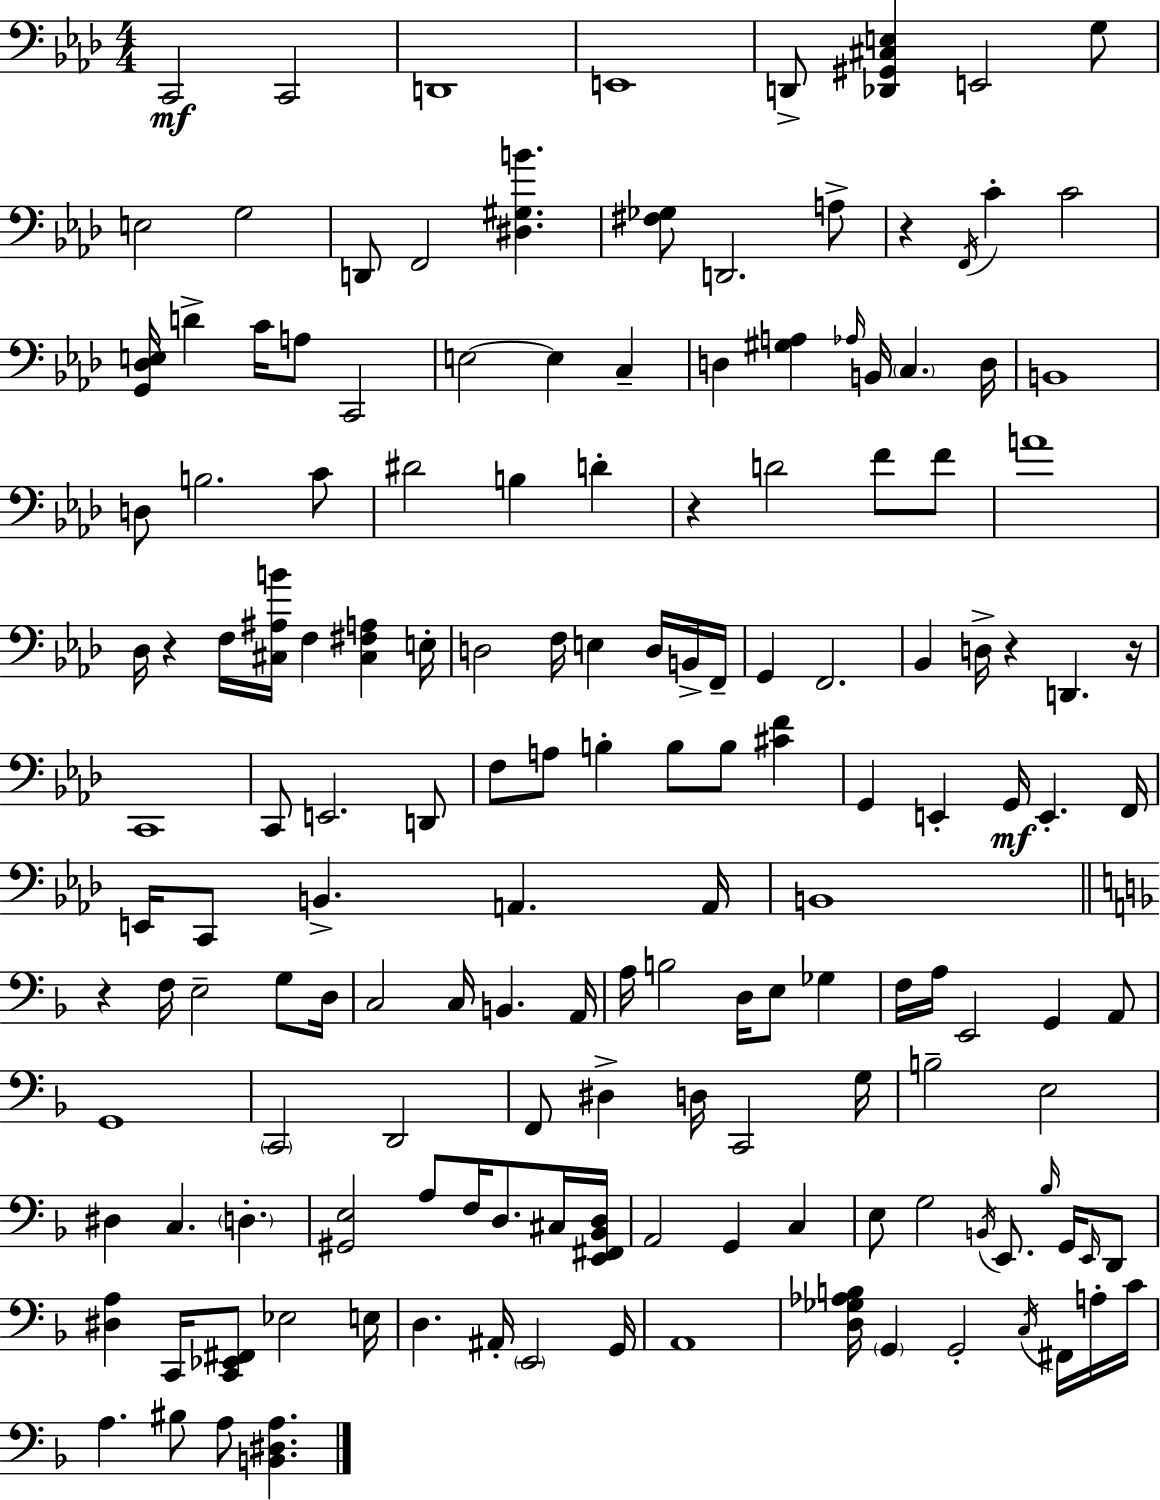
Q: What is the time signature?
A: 4/4